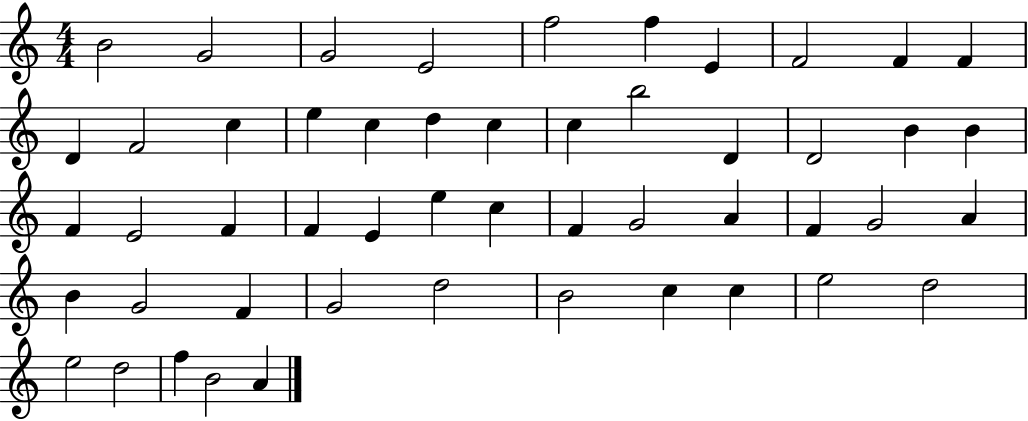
X:1
T:
M:4/4
L:1/8
K:C
B4 G4 | G4 E4 | f4 f2 E2 | F4 F2 F2 |
D2 F4 c2 | e2 c2 d2 c2 | c2 b4 D2 | D4 B2 B2 |
F2 E4 F2 | F2 E2 e2 c2 | F2 G4 A2 | F2 G4 A2 |
B2 G4 F2 | G4 d4 | B4 c2 c2 | e4 d4 |
e4 d4 | f2 B4 A2 |]